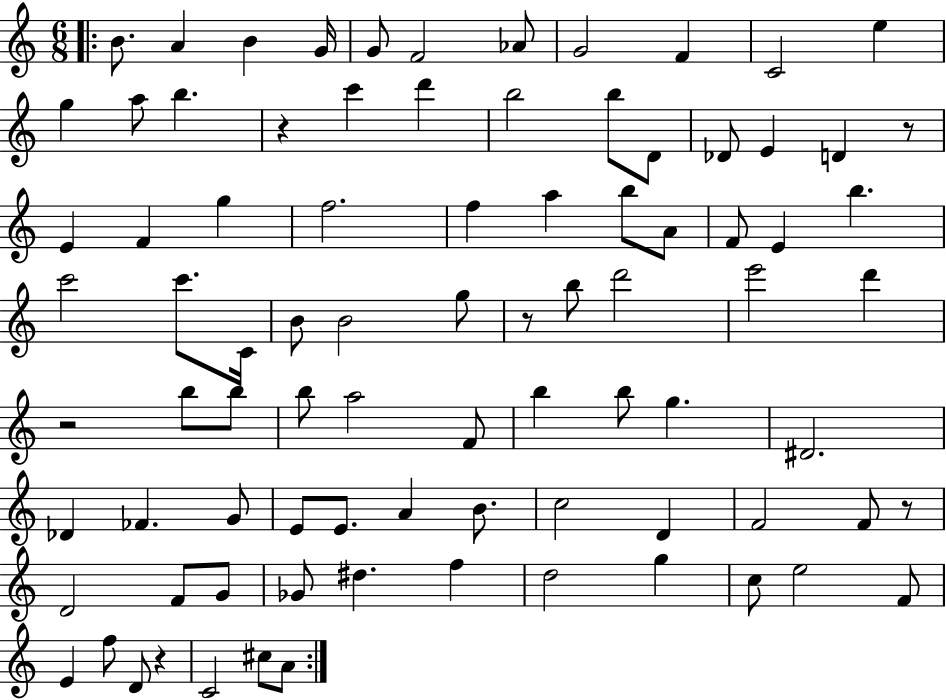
{
  \clef treble
  \numericTimeSignature
  \time 6/8
  \key c \major
  \repeat volta 2 { \bar ".|:" b'8. a'4 b'4 g'16 | g'8 f'2 aes'8 | g'2 f'4 | c'2 e''4 | \break g''4 a''8 b''4. | r4 c'''4 d'''4 | b''2 b''8 d'8 | des'8 e'4 d'4 r8 | \break e'4 f'4 g''4 | f''2. | f''4 a''4 b''8 a'8 | f'8 e'4 b''4. | \break c'''2 c'''8. c'16 | b'8 b'2 g''8 | r8 b''8 d'''2 | e'''2 d'''4 | \break r2 b''8 b''8 | b''8 a''2 f'8 | b''4 b''8 g''4. | dis'2. | \break des'4 fes'4. g'8 | e'8 e'8. a'4 b'8. | c''2 d'4 | f'2 f'8 r8 | \break d'2 f'8 g'8 | ges'8 dis''4. f''4 | d''2 g''4 | c''8 e''2 f'8 | \break e'4 f''8 d'8 r4 | c'2 cis''8 a'8 | }
}